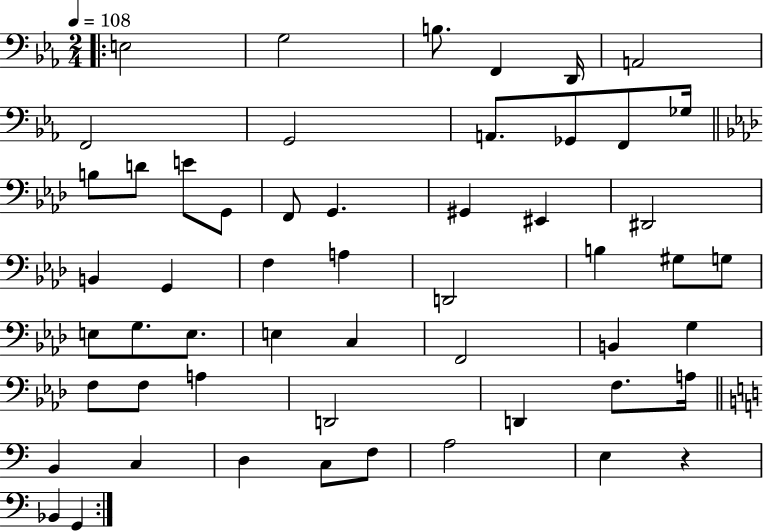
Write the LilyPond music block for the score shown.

{
  \clef bass
  \numericTimeSignature
  \time 2/4
  \key ees \major
  \tempo 4 = 108
  \repeat volta 2 { \bar ".|:" e2 | g2 | b8. f,4 d,16 | a,2 | \break f,2 | g,2 | a,8. ges,8 f,8 ges16 | \bar "||" \break \key f \minor b8 d'8 e'8 g,8 | f,8 g,4. | gis,4 eis,4 | dis,2 | \break b,4 g,4 | f4 a4 | d,2 | b4 gis8 g8 | \break e8 g8. e8. | e4 c4 | f,2 | b,4 g4 | \break f8 f8 a4 | d,2 | d,4 f8. a16 | \bar "||" \break \key c \major b,4 c4 | d4 c8 f8 | a2 | e4 r4 | \break bes,4 g,4 | }
}